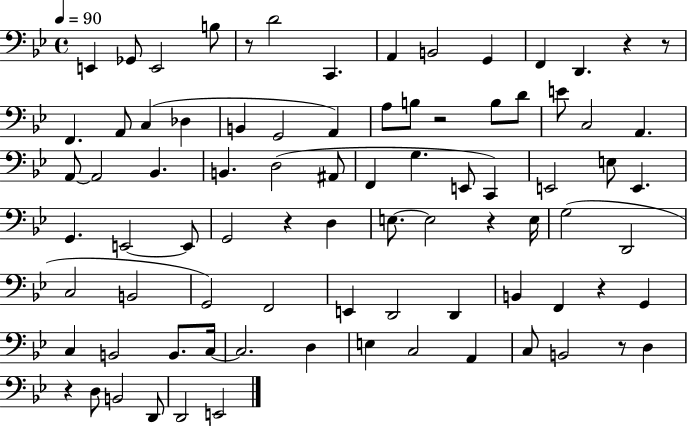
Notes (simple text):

E2/q Gb2/e E2/h B3/e R/e D4/h C2/q. A2/q B2/h G2/q F2/q D2/q. R/q R/e F2/q. A2/e C3/q Db3/q B2/q G2/h A2/q A3/e B3/e R/h B3/e D4/e E4/e C3/h A2/q. A2/e A2/h Bb2/q. B2/q. D3/h A#2/e F2/q G3/q. E2/e C2/q E2/h E3/e E2/q. G2/q. E2/h E2/e G2/h R/q D3/q E3/e. E3/h R/q E3/s G3/h D2/h C3/h B2/h G2/h F2/h E2/q D2/h D2/q B2/q F2/q R/q G2/q C3/q B2/h B2/e. C3/s C3/h. D3/q E3/q C3/h A2/q C3/e B2/h R/e D3/q R/q D3/e B2/h D2/e D2/h E2/h